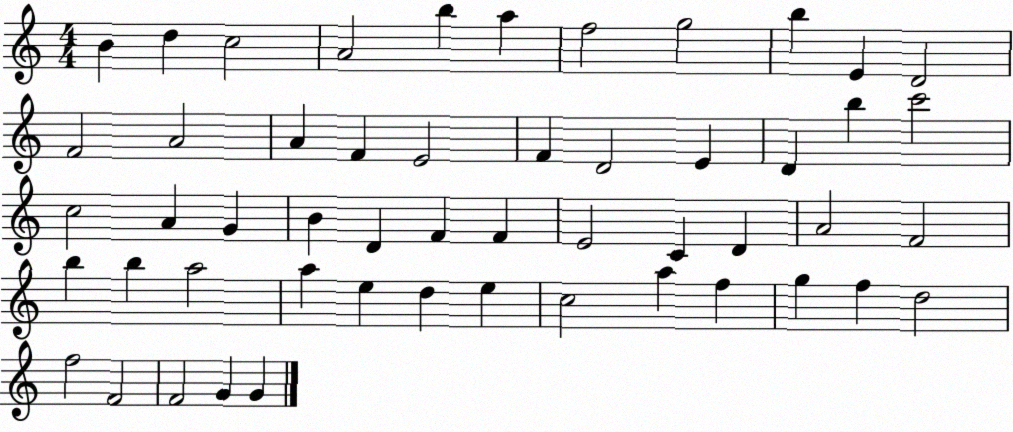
X:1
T:
M:4/4
L:1/8
K:C
B2 d2 c4 | A4 b2 a2 | f4 g4 | b2 E2 D4 |
F4 A4 | A2 F2 E4 | F2 D4 E2 | D2 b2 c'4 |
c4 A2 G2 | B2 D2 F2 F2 | E4 C2 D2 | A4 F4 |
b2 b2 a4 | a2 e2 d2 e2 | c4 a2 f2 | g2 f2 d4 |
f4 F4 | F4 G2 G2 |]